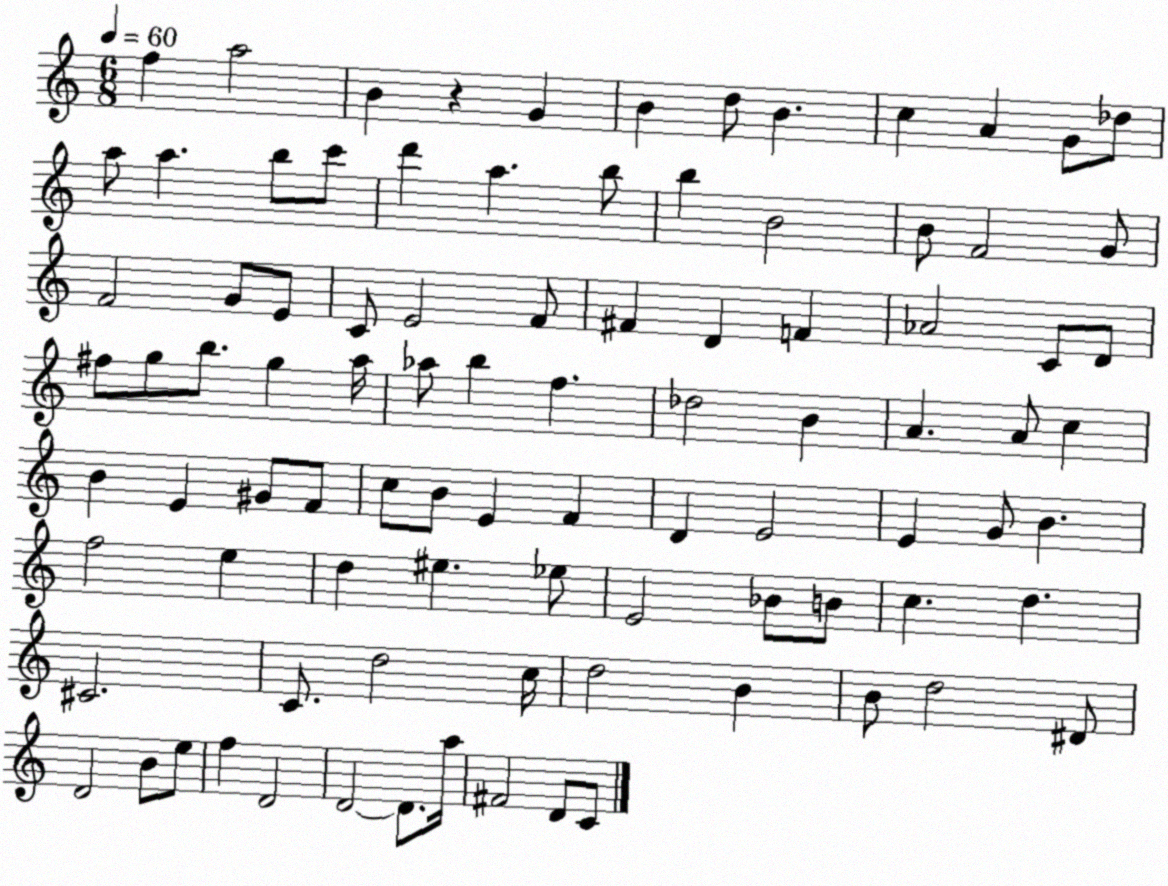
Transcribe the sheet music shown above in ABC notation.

X:1
T:
M:6/8
L:1/8
Q:1/4=60
K:C
f2 a4 | B2 z2 G2 | B2 d B3 | c2 A2 G _d |
a a3 b c' | d'2 a3 b | b2 B4 | B F4 G |
F4 G E | C E4 F | ^F2 D2 =F2 | _A4 C D |
^f g b3/2 g2 a/2 | _a b2 f3 | _d4 B2 | A3 A c2 |
B2 E2 ^G F | c B E2 F2 | D2 E4 | E2 G B3 |
f4 e2 | d2 ^e3 _e | E4 _B =B | c3 d3 |
^C6 | C3/2 d4 c/2 | d4 B2 | B d4 ^D |
D4 B e | f2 D4 | D4- D3/2 a/2 | ^F4 D C |]